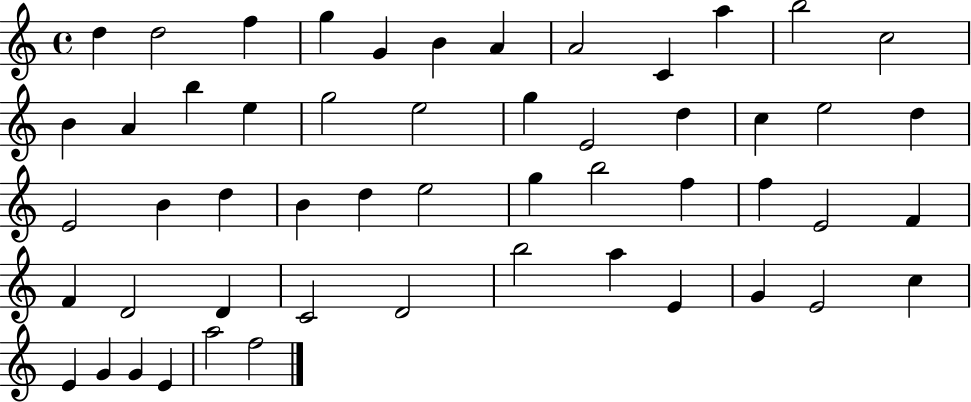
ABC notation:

X:1
T:
M:C
L:1/8
K:C
d2 d4 f2 | g2 G2 B2 A2 | A4 C2 a2 | b4 c4 |
B2 A2 b2 e2 | g4 e4 | g2 E4 d2 | c2 e4 d2 |
E4 B2 d2 | B2 d2 e4 | g2 b4 f2 | f2 E4 F2 |
F2 D4 D2 | C4 D4 | b4 a2 E2 | G2 E4 c2 |
E2 G2 G2 E2 | a4 f4 |]